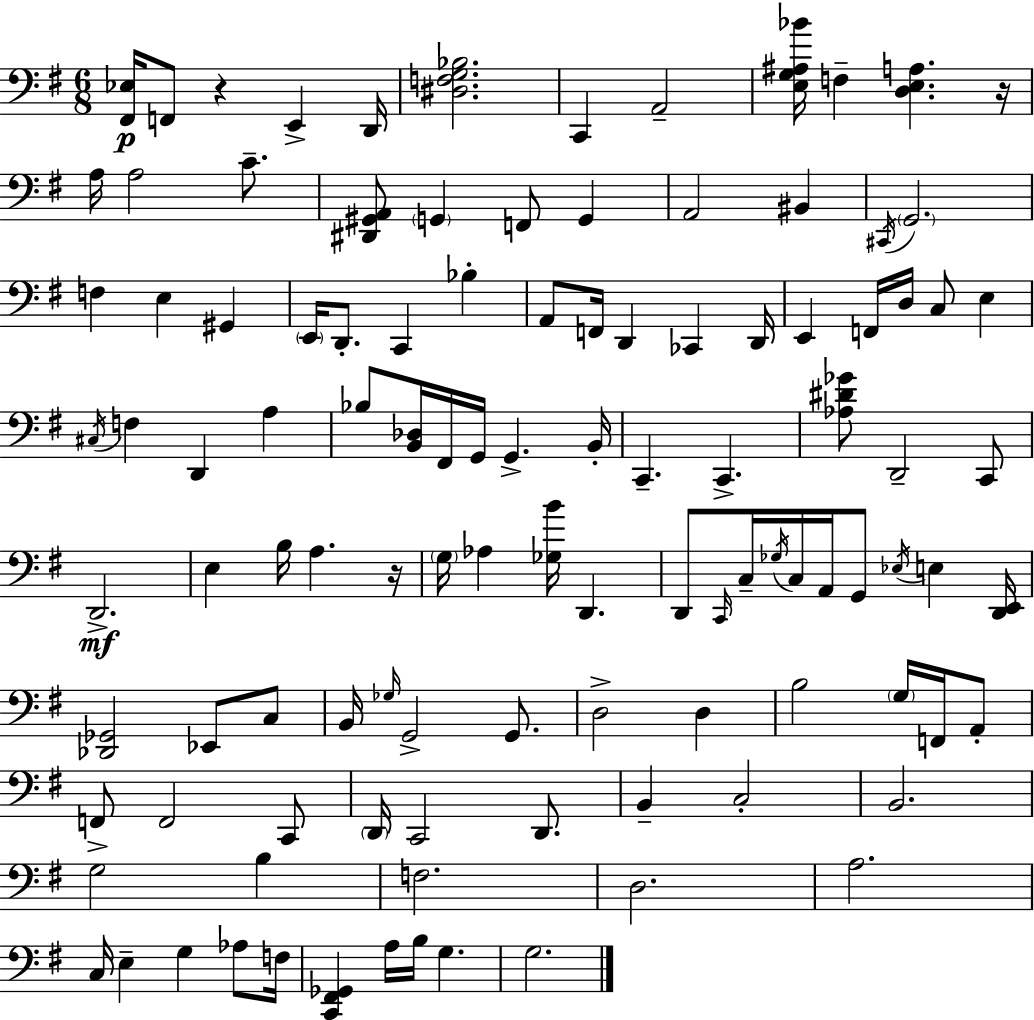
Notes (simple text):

[F#2,Eb3]/s F2/e R/q E2/q D2/s [D#3,F3,G3,Bb3]/h. C2/q A2/h [E3,G3,A#3,Bb4]/s F3/q [D3,E3,A3]/q. R/s A3/s A3/h C4/e. [D#2,G#2,A2]/e G2/q F2/e G2/q A2/h B#2/q {C#2/s} G2/h. F3/q E3/q G#2/q E2/s D2/e. C2/q Bb3/q A2/e F2/s D2/q Cb2/q D2/s E2/q F2/s D3/s C3/e E3/q {C#3/s} F3/q D2/q A3/q Bb3/e [B2,Db3]/s F#2/s G2/s G2/q. B2/s C2/q. C2/q. [Ab3,D#4,Gb4]/e D2/h C2/e D2/h. E3/q B3/s A3/q. R/s G3/s Ab3/q [Gb3,B4]/s D2/q. D2/e {C2/s} C3/s {Gb3/s} C3/s A2/s G2/e {Eb3/s} E3/q [D2,E2]/s [Db2,Gb2]/h Eb2/e C3/e B2/s {Gb3/s} G2/h G2/e. D3/h D3/q B3/h G3/s F2/s A2/e F2/e F2/h C2/e D2/s C2/h D2/e. B2/q C3/h B2/h. G3/h B3/q F3/h. D3/h. A3/h. C3/s E3/q G3/q Ab3/e F3/s [C2,F#2,Gb2]/q A3/s B3/s G3/q. G3/h.